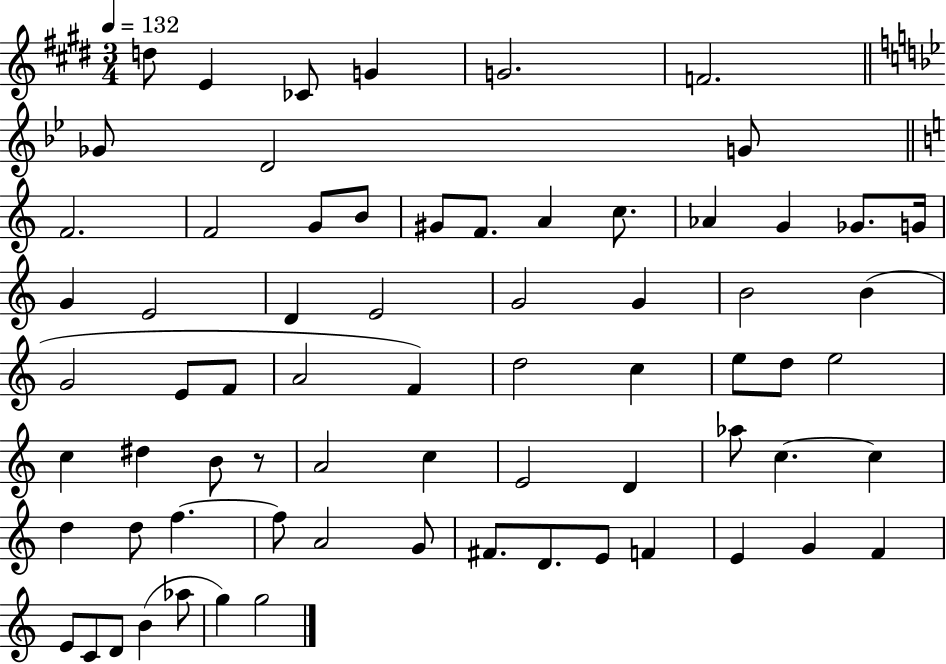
{
  \clef treble
  \numericTimeSignature
  \time 3/4
  \key e \major
  \tempo 4 = 132
  d''8 e'4 ces'8 g'4 | g'2. | f'2. | \bar "||" \break \key bes \major ges'8 d'2 g'8 | \bar "||" \break \key c \major f'2. | f'2 g'8 b'8 | gis'8 f'8. a'4 c''8. | aes'4 g'4 ges'8. g'16 | \break g'4 e'2 | d'4 e'2 | g'2 g'4 | b'2 b'4( | \break g'2 e'8 f'8 | a'2 f'4) | d''2 c''4 | e''8 d''8 e''2 | \break c''4 dis''4 b'8 r8 | a'2 c''4 | e'2 d'4 | aes''8 c''4.~ c''4 | \break d''4 d''8 f''4.~ | f''8 a'2 g'8 | fis'8. d'8. e'8 f'4 | e'4 g'4 f'4 | \break e'8 c'8 d'8 b'4( aes''8 | g''4) g''2 | \bar "|."
}